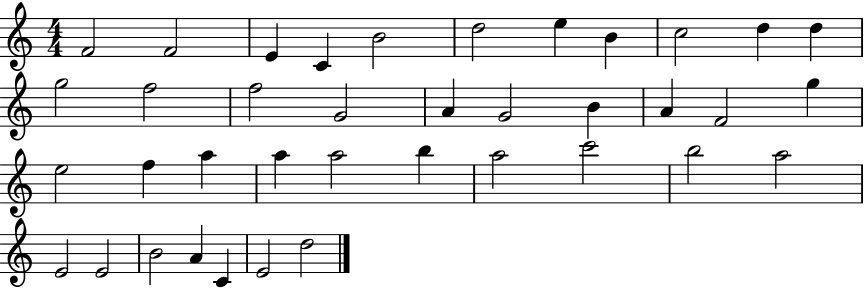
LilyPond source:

{
  \clef treble
  \numericTimeSignature
  \time 4/4
  \key c \major
  f'2 f'2 | e'4 c'4 b'2 | d''2 e''4 b'4 | c''2 d''4 d''4 | \break g''2 f''2 | f''2 g'2 | a'4 g'2 b'4 | a'4 f'2 g''4 | \break e''2 f''4 a''4 | a''4 a''2 b''4 | a''2 c'''2 | b''2 a''2 | \break e'2 e'2 | b'2 a'4 c'4 | e'2 d''2 | \bar "|."
}